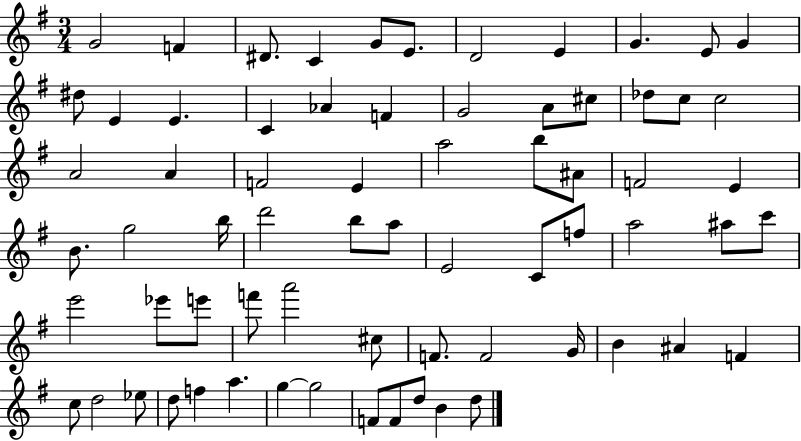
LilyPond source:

{
  \clef treble
  \numericTimeSignature
  \time 3/4
  \key g \major
  g'2 f'4 | dis'8. c'4 g'8 e'8. | d'2 e'4 | g'4. e'8 g'4 | \break dis''8 e'4 e'4. | c'4 aes'4 f'4 | g'2 a'8 cis''8 | des''8 c''8 c''2 | \break a'2 a'4 | f'2 e'4 | a''2 b''8 ais'8 | f'2 e'4 | \break b'8. g''2 b''16 | d'''2 b''8 a''8 | e'2 c'8 f''8 | a''2 ais''8 c'''8 | \break e'''2 ees'''8 e'''8 | f'''8 a'''2 cis''8 | f'8. f'2 g'16 | b'4 ais'4 f'4 | \break c''8 d''2 ees''8 | d''8 f''4 a''4. | g''4~ g''2 | f'8 f'8 d''8 b'4 d''8 | \break \bar "|."
}